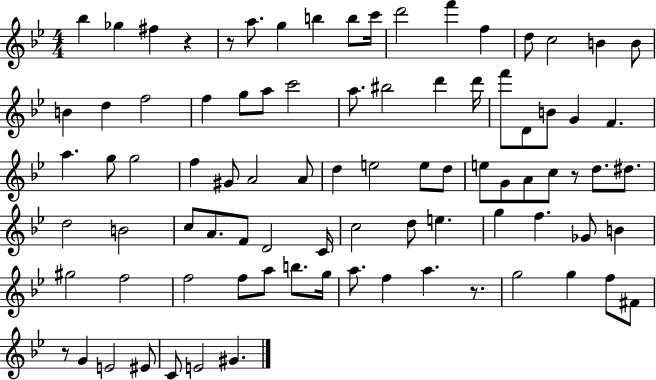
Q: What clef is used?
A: treble